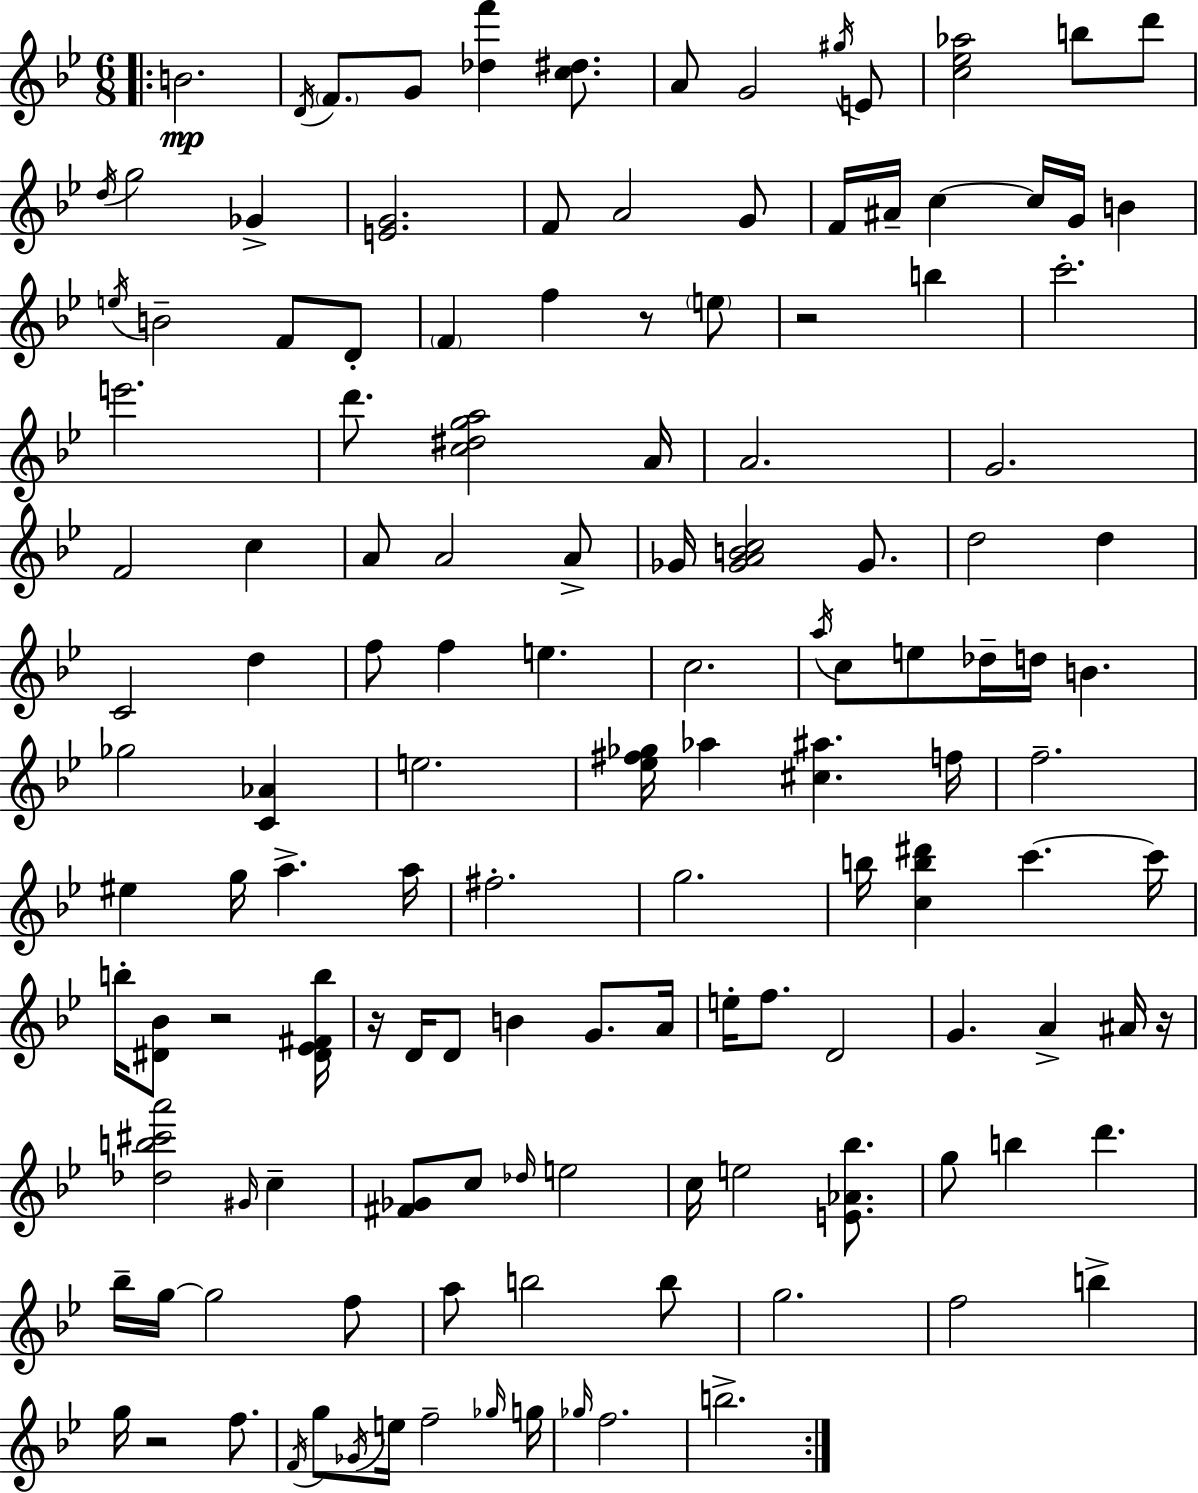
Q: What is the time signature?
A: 6/8